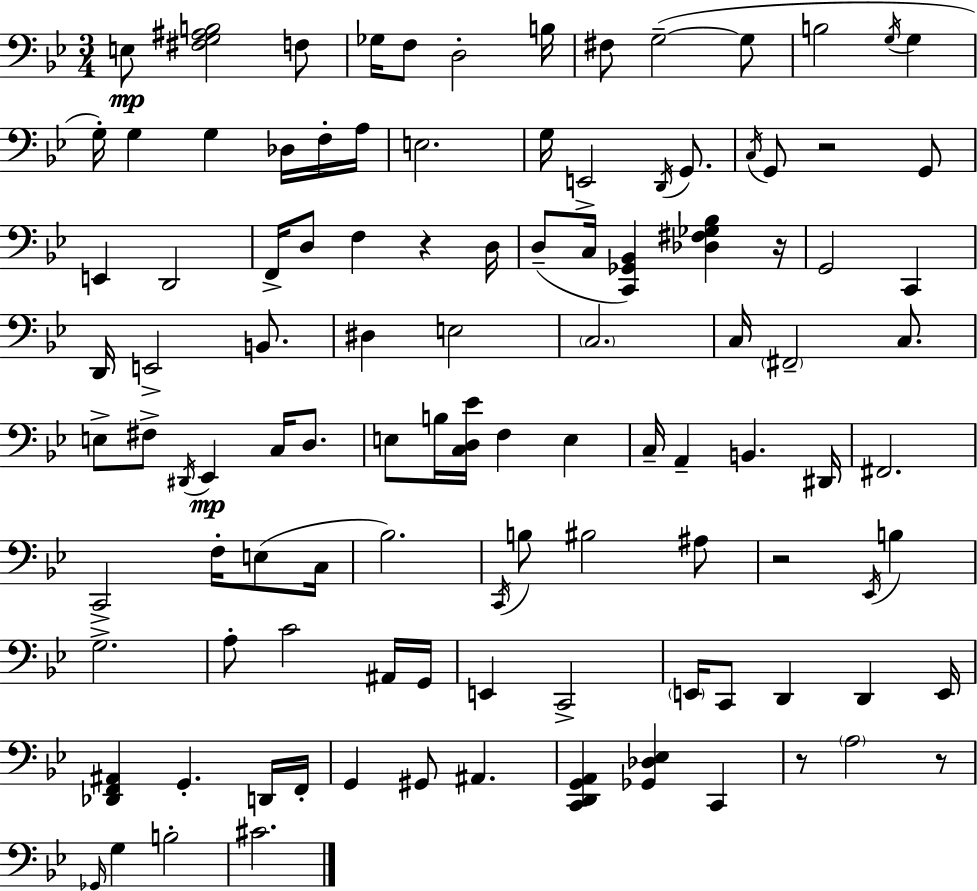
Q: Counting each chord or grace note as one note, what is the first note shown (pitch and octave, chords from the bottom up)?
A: E3